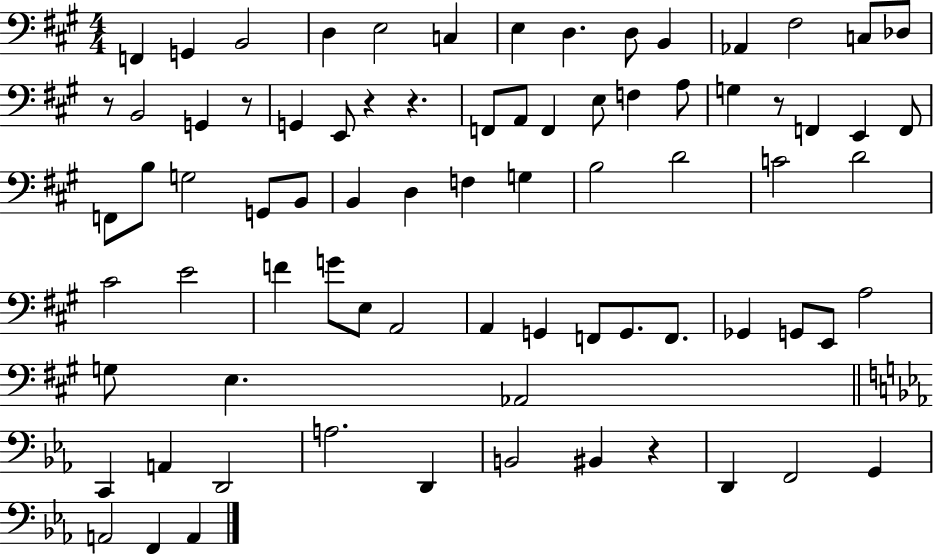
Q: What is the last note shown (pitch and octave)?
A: A2